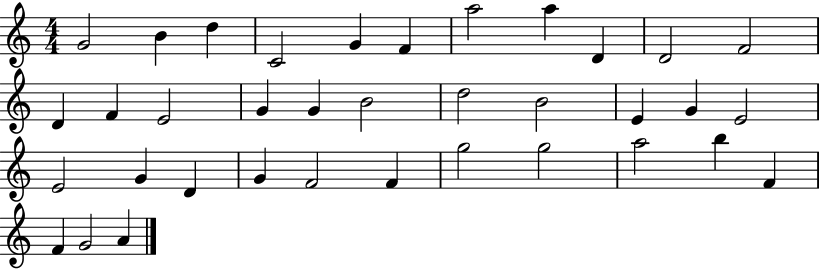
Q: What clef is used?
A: treble